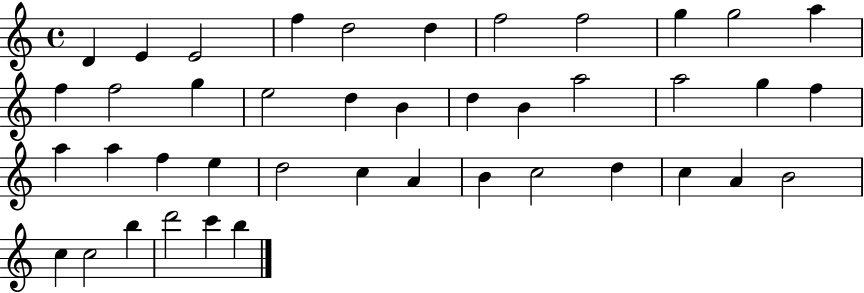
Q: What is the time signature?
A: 4/4